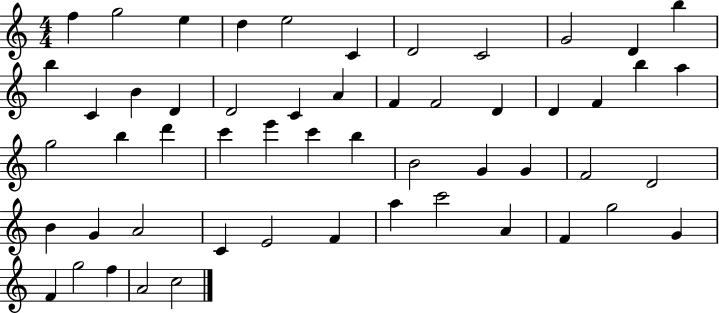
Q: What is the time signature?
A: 4/4